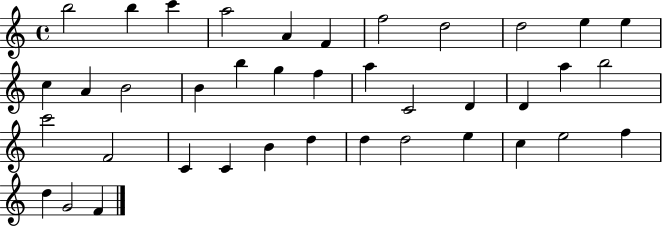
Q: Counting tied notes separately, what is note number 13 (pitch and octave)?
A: A4